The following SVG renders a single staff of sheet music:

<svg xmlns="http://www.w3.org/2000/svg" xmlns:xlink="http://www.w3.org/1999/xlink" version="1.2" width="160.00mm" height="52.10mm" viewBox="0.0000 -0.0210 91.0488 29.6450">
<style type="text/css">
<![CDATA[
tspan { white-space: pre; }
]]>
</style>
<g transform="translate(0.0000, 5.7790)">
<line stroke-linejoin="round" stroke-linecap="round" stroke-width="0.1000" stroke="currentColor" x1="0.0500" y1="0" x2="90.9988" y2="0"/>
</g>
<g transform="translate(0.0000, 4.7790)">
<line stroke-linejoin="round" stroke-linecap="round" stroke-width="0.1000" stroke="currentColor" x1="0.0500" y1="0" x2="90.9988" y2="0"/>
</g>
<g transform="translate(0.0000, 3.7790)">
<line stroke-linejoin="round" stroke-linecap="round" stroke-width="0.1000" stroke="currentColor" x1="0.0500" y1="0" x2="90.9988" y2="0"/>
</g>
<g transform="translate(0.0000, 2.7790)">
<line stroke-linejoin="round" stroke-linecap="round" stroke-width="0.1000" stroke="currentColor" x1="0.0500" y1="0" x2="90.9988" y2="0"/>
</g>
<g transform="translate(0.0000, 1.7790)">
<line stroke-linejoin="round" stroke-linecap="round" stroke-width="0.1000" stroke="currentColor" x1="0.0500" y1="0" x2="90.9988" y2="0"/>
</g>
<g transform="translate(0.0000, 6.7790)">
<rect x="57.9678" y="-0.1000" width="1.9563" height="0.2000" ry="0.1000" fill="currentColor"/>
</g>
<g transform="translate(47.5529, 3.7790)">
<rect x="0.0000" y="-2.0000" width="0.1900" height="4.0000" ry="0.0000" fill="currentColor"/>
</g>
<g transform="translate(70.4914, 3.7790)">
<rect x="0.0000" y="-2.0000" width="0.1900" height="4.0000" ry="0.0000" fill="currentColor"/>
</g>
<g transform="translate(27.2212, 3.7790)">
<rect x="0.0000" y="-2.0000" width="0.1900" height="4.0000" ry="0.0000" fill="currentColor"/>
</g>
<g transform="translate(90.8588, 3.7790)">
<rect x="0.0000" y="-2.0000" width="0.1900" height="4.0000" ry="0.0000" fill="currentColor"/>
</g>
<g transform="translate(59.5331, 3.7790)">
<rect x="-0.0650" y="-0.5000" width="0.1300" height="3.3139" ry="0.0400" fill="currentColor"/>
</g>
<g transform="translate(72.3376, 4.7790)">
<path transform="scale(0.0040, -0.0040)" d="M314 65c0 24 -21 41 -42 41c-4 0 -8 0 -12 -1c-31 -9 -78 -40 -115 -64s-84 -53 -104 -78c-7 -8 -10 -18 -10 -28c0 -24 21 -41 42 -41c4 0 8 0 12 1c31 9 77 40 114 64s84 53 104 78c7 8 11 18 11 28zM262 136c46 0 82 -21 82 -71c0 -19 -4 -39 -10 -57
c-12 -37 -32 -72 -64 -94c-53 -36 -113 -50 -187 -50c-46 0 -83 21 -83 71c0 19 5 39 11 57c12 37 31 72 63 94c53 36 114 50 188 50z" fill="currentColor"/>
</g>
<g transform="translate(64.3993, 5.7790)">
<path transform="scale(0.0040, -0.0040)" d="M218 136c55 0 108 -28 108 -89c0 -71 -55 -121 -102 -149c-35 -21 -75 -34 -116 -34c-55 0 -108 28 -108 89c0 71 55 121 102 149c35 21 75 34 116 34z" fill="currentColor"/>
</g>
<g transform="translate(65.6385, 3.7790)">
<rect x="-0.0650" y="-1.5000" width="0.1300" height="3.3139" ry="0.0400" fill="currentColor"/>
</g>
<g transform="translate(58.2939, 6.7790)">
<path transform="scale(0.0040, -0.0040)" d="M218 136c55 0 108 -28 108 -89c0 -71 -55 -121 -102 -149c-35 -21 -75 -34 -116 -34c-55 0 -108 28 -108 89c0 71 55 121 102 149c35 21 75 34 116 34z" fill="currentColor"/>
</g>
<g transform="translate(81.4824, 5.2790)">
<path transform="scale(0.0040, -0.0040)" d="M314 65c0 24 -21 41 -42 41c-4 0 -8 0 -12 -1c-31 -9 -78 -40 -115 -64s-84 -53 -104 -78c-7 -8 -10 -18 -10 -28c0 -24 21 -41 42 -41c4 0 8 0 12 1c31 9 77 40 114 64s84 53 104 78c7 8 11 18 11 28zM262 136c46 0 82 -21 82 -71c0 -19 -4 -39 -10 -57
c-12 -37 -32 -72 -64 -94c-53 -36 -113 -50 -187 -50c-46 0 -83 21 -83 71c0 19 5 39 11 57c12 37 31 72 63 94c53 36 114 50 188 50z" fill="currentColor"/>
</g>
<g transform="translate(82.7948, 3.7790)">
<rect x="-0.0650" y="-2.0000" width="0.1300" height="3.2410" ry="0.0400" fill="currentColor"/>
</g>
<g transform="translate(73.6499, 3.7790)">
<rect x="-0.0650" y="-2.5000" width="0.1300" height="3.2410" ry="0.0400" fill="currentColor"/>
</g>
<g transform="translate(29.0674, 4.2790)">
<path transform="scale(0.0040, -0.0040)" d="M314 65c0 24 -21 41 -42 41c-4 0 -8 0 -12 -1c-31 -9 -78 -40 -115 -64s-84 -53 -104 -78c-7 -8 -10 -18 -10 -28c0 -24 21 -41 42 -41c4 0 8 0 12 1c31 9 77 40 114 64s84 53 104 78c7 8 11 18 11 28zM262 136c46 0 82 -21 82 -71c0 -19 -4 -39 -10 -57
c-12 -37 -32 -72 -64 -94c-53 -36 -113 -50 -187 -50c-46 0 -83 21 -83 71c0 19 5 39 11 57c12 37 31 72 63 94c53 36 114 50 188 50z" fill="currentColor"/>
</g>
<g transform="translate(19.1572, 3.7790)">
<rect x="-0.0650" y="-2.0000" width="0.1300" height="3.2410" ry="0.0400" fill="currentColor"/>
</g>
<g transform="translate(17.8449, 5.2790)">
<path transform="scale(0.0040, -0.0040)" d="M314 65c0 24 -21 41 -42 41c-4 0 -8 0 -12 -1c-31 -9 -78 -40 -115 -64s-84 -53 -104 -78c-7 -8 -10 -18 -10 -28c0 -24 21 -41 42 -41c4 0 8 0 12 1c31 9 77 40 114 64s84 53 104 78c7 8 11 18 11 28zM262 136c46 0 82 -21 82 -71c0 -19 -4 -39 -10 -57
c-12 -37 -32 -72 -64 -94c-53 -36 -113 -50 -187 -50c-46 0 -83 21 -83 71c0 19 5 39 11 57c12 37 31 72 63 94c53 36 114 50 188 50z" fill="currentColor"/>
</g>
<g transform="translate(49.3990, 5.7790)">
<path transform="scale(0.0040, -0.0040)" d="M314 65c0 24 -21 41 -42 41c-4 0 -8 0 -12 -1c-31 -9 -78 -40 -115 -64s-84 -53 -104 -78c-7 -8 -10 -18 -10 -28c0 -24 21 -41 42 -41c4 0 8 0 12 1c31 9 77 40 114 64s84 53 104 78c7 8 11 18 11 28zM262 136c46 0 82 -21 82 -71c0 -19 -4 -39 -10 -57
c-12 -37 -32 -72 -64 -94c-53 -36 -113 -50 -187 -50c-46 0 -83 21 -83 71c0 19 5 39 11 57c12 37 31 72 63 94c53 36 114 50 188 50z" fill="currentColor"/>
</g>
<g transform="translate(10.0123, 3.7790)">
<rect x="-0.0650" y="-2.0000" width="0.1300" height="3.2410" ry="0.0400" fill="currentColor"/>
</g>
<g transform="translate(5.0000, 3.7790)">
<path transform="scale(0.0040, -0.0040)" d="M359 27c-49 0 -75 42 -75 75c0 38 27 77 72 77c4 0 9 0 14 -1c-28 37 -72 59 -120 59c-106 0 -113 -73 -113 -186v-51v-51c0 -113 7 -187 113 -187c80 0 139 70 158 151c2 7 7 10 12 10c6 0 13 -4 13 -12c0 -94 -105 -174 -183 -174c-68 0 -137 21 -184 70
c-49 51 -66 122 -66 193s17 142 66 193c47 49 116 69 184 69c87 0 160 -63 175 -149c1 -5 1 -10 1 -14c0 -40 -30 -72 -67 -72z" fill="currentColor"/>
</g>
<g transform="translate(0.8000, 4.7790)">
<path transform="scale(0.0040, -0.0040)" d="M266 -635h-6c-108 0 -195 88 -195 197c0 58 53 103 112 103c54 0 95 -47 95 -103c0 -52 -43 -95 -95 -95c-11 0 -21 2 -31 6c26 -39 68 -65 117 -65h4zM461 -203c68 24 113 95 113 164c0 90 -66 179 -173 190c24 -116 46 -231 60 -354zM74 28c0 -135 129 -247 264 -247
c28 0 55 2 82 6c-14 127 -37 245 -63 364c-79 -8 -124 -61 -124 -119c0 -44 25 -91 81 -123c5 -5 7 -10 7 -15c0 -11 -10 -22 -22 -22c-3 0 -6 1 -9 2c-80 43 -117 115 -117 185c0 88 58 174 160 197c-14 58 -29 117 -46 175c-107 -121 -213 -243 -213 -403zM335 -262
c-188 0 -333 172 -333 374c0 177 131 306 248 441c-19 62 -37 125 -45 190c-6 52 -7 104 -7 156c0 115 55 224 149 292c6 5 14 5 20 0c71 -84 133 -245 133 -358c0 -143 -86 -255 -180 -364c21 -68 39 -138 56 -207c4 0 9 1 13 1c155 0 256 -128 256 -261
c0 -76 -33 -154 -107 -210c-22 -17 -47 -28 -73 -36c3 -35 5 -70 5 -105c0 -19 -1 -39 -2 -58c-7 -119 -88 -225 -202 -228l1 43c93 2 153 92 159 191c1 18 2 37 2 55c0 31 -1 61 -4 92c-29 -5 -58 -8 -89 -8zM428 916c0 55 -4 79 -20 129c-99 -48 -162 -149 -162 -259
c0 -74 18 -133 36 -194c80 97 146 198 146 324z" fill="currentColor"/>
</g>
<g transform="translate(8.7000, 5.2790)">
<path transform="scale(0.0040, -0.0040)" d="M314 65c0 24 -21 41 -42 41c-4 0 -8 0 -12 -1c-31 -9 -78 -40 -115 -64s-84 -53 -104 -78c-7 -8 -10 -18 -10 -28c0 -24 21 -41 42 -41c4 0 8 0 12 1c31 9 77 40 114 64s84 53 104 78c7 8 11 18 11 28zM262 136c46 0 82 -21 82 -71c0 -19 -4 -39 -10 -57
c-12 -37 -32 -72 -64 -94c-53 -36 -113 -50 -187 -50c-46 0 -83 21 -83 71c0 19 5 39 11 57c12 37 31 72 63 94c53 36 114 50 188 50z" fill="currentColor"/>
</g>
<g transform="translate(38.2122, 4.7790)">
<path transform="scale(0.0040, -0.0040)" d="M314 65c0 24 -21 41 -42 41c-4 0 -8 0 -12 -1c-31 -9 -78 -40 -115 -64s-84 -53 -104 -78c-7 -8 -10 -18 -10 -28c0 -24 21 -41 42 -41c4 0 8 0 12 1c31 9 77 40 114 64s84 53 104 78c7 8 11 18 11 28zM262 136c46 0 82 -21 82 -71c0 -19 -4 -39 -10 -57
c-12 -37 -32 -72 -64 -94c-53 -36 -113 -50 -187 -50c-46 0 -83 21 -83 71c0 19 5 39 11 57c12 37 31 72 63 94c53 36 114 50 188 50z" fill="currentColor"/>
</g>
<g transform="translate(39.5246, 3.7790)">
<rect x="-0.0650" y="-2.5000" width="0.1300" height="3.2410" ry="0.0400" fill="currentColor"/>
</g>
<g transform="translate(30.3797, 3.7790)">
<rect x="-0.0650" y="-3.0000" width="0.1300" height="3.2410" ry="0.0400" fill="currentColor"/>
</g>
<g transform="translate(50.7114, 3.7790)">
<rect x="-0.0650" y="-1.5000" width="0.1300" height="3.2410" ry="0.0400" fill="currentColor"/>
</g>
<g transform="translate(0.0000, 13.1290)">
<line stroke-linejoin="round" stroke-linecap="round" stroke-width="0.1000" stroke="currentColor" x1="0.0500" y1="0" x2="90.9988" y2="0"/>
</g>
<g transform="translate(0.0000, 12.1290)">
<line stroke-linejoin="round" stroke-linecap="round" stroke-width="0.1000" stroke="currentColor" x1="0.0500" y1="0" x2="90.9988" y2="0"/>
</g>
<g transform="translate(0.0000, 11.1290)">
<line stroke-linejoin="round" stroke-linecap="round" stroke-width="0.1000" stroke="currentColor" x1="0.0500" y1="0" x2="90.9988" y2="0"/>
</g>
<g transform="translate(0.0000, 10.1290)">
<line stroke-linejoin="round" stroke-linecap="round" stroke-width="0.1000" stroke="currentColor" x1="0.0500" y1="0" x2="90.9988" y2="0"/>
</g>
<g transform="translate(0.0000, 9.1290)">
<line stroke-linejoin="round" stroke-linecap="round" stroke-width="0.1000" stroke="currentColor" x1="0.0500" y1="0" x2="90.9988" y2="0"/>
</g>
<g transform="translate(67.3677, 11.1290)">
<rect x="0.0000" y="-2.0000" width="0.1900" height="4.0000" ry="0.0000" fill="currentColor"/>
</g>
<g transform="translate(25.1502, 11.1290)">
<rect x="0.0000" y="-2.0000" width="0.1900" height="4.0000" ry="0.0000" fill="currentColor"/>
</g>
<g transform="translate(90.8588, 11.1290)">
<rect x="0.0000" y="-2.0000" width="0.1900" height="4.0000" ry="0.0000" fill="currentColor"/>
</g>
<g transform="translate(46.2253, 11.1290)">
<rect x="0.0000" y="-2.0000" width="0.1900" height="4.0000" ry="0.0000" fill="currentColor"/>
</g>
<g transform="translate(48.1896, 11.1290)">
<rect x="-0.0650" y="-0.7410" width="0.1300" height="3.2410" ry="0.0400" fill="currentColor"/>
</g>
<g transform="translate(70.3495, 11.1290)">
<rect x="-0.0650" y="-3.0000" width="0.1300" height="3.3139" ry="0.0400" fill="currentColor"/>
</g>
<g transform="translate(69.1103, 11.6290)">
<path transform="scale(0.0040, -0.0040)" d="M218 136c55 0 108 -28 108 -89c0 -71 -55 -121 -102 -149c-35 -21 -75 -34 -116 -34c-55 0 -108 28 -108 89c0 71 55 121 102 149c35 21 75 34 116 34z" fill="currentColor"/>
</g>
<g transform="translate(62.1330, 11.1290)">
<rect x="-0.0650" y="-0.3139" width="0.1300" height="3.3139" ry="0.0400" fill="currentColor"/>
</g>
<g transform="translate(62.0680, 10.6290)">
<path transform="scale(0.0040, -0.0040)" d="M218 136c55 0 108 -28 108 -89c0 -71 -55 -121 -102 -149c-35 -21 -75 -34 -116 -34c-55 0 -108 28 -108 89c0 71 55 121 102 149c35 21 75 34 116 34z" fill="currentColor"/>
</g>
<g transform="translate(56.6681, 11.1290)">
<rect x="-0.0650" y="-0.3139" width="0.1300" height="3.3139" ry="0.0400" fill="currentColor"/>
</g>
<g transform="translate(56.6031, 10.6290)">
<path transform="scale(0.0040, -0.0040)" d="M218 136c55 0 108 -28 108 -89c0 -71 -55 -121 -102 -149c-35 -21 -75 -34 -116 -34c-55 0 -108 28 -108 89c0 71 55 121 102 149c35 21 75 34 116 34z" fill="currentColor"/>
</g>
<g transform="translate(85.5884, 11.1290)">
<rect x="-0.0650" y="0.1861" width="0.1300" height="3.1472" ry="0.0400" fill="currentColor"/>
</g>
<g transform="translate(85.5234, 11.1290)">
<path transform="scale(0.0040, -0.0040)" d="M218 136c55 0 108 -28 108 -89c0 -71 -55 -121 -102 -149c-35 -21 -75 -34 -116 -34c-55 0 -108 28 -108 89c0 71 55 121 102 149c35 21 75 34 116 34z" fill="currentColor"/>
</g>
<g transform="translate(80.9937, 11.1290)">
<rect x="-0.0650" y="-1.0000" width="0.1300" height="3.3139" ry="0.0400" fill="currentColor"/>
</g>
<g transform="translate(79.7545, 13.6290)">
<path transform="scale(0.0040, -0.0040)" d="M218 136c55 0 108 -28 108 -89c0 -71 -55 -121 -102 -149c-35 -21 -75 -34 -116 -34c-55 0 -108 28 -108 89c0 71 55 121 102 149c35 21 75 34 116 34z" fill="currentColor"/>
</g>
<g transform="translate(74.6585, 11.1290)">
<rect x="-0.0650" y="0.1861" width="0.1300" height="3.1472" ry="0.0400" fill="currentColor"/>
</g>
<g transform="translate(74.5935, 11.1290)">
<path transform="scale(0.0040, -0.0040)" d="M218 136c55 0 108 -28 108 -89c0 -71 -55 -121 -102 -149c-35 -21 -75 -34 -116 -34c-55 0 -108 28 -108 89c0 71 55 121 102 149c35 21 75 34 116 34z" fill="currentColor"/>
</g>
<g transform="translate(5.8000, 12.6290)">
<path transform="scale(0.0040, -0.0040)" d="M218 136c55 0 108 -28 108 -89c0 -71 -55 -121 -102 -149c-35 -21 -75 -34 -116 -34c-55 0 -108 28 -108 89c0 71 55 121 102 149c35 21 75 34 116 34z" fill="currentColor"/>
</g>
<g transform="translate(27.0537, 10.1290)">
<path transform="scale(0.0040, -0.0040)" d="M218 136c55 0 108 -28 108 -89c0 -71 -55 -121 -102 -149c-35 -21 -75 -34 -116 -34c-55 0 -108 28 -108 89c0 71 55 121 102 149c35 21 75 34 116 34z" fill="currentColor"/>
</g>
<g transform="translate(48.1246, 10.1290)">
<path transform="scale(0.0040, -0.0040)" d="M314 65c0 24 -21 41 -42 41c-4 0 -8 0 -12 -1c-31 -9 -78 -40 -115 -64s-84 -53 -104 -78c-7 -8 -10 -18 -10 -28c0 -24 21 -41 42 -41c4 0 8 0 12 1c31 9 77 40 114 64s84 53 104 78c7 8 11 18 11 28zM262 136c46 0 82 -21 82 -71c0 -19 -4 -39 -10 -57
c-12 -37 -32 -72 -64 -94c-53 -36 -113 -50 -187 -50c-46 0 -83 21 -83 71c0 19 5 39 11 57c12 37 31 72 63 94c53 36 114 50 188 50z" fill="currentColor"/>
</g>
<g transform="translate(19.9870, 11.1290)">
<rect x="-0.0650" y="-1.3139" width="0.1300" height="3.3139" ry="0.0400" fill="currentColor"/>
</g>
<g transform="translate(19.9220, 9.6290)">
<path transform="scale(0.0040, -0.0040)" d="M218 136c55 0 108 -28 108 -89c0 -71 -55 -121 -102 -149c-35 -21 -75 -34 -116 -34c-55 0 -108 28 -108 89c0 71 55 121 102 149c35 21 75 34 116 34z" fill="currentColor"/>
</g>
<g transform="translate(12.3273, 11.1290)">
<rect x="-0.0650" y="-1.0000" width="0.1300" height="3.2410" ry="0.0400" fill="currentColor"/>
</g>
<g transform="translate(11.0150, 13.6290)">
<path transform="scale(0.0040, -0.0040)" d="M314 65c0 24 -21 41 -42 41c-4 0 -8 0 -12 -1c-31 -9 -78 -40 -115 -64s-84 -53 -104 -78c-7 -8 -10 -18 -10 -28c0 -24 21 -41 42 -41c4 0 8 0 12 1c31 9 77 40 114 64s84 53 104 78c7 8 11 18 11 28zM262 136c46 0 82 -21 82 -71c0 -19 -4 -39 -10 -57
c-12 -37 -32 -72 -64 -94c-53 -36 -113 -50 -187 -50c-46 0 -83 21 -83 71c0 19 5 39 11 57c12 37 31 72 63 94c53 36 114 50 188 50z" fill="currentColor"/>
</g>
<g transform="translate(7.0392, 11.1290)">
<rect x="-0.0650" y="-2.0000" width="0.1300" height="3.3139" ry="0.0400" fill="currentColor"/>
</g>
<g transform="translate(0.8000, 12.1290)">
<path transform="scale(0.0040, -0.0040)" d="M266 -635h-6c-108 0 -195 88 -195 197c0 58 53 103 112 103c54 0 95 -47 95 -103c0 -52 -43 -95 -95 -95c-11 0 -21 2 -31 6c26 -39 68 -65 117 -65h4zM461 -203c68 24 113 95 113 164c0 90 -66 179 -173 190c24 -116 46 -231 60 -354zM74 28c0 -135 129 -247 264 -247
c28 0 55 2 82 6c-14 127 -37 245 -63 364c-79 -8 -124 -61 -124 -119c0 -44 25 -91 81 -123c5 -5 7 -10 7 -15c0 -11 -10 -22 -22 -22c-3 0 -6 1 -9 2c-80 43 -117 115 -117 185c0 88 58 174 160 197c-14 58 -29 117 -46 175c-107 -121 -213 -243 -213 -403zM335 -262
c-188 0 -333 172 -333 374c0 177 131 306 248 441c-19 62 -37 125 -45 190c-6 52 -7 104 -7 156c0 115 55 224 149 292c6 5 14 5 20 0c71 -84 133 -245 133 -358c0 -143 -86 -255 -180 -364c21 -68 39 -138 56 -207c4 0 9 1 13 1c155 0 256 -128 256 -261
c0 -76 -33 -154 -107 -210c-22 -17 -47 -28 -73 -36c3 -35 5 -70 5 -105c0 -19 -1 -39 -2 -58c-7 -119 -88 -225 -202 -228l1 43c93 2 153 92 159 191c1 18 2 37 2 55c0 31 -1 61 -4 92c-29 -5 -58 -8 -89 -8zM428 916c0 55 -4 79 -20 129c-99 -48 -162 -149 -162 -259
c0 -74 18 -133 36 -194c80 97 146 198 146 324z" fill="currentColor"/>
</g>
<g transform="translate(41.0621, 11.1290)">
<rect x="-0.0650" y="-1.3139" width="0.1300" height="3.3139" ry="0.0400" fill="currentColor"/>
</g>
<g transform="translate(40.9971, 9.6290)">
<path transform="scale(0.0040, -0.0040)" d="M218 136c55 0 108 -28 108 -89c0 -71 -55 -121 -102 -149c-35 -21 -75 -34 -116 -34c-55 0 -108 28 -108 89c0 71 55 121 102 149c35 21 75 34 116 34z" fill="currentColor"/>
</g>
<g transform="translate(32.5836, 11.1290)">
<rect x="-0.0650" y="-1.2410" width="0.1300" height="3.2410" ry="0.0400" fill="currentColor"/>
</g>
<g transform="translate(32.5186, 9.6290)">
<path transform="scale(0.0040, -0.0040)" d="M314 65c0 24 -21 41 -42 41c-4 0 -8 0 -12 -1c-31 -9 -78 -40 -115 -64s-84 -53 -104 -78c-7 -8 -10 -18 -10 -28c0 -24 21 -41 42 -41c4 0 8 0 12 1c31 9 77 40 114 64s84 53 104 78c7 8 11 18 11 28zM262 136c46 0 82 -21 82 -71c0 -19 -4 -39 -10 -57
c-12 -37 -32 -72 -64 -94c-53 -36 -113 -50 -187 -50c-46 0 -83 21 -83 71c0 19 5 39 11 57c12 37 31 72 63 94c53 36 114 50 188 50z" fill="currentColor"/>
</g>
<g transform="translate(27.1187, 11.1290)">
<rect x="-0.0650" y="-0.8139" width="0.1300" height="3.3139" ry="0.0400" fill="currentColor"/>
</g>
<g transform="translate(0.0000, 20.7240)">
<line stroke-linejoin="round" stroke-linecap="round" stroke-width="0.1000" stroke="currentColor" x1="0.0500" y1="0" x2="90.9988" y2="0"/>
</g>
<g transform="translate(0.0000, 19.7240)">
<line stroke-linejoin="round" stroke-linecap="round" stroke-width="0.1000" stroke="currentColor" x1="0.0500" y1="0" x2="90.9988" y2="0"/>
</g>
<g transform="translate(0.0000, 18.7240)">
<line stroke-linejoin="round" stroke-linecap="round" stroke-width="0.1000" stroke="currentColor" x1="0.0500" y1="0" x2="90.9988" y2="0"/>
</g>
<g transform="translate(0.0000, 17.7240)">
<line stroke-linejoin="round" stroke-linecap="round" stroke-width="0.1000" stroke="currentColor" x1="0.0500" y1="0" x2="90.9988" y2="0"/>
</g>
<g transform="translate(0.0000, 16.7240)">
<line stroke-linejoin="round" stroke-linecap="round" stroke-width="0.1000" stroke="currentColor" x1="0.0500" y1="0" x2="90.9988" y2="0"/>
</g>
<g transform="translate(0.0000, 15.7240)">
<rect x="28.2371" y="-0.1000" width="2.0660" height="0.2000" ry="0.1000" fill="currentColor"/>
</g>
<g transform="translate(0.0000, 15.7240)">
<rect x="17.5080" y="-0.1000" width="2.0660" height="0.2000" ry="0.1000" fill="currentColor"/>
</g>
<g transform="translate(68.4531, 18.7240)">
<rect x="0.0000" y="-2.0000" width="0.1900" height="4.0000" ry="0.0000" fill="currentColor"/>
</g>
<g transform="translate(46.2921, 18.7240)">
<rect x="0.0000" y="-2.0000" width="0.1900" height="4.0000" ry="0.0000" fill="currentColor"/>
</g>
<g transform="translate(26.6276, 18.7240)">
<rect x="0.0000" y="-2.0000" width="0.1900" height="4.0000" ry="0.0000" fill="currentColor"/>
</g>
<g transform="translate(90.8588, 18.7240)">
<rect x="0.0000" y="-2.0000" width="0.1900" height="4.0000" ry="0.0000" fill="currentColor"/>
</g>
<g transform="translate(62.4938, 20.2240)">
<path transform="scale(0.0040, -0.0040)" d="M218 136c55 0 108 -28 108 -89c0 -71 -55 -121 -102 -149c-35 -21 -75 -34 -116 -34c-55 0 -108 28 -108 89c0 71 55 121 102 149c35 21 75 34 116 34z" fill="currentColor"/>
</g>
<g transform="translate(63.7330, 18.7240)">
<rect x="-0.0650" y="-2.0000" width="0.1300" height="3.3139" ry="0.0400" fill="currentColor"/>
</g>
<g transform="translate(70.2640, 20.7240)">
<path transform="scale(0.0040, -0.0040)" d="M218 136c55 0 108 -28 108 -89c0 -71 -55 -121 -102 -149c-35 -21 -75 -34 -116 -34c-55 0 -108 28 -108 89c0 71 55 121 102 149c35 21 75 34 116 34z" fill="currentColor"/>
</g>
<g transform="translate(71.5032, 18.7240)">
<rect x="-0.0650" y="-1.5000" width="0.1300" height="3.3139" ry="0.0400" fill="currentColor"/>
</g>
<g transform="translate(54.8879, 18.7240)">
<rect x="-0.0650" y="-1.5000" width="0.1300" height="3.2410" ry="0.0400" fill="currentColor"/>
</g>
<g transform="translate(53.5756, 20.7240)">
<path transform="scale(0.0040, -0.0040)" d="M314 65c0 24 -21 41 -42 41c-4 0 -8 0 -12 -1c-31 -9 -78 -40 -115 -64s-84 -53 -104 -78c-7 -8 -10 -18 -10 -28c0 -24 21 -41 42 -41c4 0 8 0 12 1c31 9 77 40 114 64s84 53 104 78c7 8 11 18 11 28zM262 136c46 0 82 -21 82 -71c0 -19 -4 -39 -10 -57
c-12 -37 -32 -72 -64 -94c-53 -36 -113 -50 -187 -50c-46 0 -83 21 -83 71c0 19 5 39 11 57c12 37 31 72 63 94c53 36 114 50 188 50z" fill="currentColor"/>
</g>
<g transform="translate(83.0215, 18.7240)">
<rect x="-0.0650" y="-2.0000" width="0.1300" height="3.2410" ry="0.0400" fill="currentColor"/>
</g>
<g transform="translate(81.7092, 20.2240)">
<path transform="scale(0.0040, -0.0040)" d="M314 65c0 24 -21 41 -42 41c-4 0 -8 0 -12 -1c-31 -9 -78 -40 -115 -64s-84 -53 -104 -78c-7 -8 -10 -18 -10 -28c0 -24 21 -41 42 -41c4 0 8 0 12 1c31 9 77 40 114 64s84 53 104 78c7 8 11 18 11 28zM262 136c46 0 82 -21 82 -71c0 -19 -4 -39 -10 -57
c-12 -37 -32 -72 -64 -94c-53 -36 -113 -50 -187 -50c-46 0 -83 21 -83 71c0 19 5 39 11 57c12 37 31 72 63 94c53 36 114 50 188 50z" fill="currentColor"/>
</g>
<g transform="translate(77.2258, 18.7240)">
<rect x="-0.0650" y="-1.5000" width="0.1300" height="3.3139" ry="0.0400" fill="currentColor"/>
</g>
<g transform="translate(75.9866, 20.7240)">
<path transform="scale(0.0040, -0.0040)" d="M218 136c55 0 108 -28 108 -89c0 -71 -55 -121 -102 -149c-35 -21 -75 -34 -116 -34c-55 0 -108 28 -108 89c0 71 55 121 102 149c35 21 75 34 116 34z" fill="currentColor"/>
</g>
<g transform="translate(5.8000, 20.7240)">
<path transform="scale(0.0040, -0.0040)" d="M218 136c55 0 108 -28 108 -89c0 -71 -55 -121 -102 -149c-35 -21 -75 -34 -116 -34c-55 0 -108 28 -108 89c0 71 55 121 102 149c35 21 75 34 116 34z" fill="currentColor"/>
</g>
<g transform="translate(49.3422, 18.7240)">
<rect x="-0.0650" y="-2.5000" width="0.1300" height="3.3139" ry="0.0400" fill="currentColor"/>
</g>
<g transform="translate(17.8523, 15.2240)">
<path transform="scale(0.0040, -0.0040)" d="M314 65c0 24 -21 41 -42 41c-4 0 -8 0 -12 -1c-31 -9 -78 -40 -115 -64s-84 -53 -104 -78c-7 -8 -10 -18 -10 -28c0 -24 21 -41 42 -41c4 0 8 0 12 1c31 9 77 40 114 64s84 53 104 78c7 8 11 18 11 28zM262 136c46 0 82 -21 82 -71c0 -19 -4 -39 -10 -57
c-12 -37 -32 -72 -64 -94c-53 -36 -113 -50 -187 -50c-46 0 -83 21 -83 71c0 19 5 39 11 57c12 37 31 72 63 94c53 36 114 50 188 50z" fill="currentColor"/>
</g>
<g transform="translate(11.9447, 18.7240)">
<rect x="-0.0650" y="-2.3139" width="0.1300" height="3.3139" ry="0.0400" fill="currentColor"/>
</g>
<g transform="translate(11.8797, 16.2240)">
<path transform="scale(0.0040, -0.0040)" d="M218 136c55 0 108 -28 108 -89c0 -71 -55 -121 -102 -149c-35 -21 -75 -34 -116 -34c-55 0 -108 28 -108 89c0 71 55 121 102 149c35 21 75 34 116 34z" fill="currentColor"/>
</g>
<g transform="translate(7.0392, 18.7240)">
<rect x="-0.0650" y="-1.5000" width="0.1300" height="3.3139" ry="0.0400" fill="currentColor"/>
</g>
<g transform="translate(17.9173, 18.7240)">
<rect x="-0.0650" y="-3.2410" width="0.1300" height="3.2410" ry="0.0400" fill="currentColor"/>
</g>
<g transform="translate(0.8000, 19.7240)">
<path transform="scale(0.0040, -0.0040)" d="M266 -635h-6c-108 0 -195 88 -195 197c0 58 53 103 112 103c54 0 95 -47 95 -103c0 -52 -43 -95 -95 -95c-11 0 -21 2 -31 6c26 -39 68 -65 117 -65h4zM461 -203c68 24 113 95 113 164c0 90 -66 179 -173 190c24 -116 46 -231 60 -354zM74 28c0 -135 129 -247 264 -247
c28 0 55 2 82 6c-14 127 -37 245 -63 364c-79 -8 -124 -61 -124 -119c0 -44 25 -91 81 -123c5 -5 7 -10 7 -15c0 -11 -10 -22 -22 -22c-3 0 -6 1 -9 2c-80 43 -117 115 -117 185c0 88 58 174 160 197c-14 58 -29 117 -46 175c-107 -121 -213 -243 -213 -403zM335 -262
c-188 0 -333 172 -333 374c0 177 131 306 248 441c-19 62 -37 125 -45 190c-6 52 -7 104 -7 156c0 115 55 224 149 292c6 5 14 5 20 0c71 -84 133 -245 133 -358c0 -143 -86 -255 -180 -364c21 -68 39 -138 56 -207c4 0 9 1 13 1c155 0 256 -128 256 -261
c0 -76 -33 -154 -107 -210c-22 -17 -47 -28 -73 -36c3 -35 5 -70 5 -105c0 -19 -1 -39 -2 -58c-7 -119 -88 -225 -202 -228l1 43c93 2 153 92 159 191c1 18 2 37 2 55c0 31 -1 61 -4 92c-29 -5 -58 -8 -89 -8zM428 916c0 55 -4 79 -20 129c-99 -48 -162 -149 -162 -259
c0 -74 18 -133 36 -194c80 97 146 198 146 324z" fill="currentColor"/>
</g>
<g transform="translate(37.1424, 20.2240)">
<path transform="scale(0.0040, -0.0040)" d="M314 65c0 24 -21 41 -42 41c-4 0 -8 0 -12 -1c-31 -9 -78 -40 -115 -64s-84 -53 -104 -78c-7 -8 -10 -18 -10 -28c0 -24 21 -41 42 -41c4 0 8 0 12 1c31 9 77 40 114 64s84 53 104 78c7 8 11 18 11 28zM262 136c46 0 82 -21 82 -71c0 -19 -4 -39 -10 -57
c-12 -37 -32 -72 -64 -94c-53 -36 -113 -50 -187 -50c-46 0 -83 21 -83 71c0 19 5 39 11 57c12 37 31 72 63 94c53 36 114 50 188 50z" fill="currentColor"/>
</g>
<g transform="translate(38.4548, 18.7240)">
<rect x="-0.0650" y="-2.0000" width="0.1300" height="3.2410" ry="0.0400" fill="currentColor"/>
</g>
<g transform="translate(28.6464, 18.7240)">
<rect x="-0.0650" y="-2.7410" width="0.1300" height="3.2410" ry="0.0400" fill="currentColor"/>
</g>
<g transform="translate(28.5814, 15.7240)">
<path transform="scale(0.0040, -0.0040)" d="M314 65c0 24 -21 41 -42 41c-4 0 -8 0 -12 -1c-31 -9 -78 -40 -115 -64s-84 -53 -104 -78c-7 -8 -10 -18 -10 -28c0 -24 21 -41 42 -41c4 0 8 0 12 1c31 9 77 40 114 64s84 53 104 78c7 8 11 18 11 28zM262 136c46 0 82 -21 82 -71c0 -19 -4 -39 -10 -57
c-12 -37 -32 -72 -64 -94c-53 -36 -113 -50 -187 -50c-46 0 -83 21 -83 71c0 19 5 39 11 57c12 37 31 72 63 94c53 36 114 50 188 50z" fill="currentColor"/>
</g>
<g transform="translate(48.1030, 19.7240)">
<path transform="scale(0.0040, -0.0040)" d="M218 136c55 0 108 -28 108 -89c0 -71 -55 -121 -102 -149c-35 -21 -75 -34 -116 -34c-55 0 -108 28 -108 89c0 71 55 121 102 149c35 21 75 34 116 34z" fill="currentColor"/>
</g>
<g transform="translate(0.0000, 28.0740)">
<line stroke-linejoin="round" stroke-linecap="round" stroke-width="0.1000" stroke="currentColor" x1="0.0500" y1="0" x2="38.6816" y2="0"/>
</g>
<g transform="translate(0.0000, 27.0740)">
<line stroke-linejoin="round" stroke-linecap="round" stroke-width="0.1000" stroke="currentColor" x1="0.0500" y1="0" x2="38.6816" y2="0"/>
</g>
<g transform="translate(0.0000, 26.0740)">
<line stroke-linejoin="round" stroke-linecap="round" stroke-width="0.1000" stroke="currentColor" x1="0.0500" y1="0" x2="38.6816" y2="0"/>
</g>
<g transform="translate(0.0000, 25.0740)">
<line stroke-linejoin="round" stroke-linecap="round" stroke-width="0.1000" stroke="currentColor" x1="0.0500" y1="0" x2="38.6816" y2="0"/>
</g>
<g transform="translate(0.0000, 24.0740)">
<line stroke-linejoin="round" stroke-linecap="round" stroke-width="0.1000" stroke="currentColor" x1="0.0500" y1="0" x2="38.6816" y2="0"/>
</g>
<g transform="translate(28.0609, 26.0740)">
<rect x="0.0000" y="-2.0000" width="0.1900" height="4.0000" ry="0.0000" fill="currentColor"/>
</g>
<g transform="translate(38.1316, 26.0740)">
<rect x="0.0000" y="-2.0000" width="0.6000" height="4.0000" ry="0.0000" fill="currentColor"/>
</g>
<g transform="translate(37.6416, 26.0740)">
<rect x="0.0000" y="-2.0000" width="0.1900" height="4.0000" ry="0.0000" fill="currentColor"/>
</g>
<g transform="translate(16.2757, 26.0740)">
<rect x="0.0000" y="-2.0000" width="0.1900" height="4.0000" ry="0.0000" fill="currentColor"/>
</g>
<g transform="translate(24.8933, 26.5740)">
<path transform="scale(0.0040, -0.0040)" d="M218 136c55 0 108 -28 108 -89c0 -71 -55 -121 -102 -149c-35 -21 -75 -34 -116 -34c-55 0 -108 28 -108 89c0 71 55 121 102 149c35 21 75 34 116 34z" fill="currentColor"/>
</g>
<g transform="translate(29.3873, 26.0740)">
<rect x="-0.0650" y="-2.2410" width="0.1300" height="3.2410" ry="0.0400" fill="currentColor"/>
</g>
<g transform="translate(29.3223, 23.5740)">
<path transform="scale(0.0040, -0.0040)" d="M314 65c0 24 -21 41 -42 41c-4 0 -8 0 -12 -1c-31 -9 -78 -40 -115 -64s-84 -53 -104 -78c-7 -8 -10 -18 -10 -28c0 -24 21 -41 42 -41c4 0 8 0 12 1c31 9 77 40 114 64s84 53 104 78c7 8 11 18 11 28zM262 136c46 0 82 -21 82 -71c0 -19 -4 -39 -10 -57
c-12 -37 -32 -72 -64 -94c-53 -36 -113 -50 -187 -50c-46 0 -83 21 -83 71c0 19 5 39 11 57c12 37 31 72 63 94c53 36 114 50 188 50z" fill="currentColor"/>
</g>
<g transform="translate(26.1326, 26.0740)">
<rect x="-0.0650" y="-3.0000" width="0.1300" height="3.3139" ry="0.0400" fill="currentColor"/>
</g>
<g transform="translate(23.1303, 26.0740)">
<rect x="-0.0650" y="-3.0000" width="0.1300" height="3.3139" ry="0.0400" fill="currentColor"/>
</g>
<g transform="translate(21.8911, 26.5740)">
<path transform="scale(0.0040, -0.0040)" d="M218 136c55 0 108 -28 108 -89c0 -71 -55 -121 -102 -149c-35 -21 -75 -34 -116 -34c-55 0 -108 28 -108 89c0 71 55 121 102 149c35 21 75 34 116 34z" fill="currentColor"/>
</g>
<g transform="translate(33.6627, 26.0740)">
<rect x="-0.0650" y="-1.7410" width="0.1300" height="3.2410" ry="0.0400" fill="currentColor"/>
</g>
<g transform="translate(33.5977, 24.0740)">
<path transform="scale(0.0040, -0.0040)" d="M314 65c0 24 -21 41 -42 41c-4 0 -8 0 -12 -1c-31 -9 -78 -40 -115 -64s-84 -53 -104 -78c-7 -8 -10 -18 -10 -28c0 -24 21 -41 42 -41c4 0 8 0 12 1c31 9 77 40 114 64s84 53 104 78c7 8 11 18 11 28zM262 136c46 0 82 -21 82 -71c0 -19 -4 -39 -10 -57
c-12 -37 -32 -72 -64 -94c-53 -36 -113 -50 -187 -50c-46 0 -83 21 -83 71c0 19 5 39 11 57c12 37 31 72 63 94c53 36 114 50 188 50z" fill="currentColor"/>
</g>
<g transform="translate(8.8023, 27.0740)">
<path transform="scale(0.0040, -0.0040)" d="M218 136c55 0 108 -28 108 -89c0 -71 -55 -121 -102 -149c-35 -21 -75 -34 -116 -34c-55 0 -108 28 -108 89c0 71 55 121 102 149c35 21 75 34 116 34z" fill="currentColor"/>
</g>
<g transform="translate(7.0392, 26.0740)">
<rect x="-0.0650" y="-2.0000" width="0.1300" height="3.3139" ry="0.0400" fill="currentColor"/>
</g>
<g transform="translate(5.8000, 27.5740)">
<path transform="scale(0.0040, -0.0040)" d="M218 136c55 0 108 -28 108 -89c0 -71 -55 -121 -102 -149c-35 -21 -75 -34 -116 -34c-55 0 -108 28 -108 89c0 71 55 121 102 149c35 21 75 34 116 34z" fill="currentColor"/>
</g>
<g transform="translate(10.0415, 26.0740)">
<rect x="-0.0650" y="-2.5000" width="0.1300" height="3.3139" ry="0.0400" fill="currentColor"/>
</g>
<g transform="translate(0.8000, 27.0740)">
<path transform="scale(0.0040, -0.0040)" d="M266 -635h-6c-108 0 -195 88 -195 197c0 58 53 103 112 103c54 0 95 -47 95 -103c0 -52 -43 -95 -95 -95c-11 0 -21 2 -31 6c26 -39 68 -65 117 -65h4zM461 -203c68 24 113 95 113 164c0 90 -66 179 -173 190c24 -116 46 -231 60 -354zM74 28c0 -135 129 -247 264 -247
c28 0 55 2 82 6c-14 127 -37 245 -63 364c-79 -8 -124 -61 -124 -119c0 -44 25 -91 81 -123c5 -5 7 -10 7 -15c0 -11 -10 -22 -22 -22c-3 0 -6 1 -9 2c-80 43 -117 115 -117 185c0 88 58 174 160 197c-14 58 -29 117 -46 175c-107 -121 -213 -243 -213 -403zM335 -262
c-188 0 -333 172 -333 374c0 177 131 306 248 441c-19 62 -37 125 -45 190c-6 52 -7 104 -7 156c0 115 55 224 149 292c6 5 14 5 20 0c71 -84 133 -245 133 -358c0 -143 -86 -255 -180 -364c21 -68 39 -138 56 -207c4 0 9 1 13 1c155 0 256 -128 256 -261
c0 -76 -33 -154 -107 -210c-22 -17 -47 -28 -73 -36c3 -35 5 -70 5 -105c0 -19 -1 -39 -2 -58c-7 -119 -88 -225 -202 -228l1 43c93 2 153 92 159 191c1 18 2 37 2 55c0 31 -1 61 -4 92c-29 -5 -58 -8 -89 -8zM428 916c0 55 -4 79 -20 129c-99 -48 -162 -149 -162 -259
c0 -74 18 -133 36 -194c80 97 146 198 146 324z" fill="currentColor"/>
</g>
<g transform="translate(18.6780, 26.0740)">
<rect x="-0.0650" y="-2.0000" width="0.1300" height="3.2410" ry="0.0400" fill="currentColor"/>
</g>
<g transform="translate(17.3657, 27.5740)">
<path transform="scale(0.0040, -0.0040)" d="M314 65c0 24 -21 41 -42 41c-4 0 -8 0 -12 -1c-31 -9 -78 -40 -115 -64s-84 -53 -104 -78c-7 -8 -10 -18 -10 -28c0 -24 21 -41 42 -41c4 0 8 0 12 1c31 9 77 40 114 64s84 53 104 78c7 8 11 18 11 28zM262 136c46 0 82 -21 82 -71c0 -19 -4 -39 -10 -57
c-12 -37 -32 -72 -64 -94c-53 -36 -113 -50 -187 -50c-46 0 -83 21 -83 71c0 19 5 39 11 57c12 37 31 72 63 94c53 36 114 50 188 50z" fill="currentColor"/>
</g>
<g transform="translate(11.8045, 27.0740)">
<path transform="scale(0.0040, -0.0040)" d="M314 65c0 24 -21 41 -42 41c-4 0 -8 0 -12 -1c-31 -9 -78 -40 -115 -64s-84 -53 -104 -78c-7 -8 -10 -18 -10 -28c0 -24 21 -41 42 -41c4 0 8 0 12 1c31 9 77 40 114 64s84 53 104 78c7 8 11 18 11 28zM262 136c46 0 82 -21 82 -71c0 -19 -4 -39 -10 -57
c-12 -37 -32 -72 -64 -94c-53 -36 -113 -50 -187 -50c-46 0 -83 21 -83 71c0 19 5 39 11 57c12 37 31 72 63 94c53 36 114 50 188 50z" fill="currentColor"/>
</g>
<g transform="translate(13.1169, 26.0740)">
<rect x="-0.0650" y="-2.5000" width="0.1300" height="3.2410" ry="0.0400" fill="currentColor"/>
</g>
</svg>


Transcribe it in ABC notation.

X:1
T:
M:C
L:1/8
K:C
F4 F4 | A4 G4 | E4 C2 E2 | G4 F4 |
F2 D4 e2 | d2 e4 e2 | d4 c2 c2 | A2 B2 D2 B2 |
E2 g2 b4 | a4 F4 | G2 E4 F2 | E2 E2 F4 |
F2 G2 G4 | F4 A2 A2 | g4 f4 |]